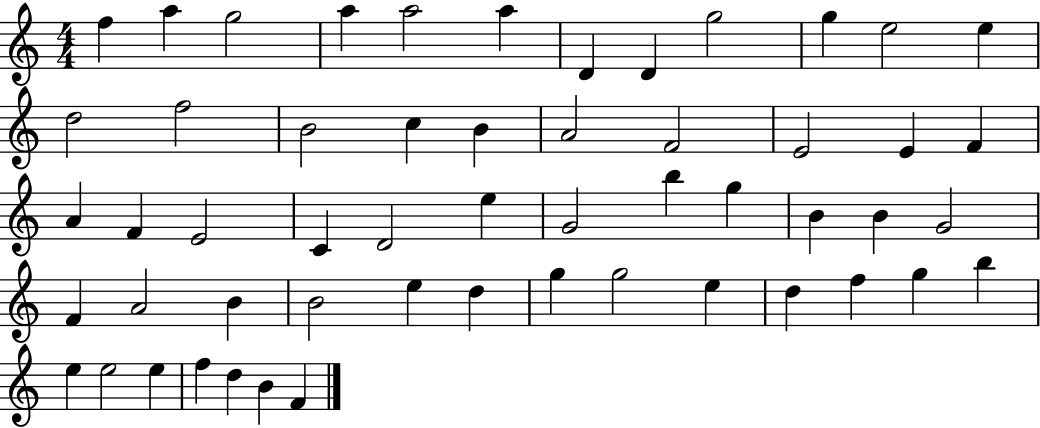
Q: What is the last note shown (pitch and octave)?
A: F4